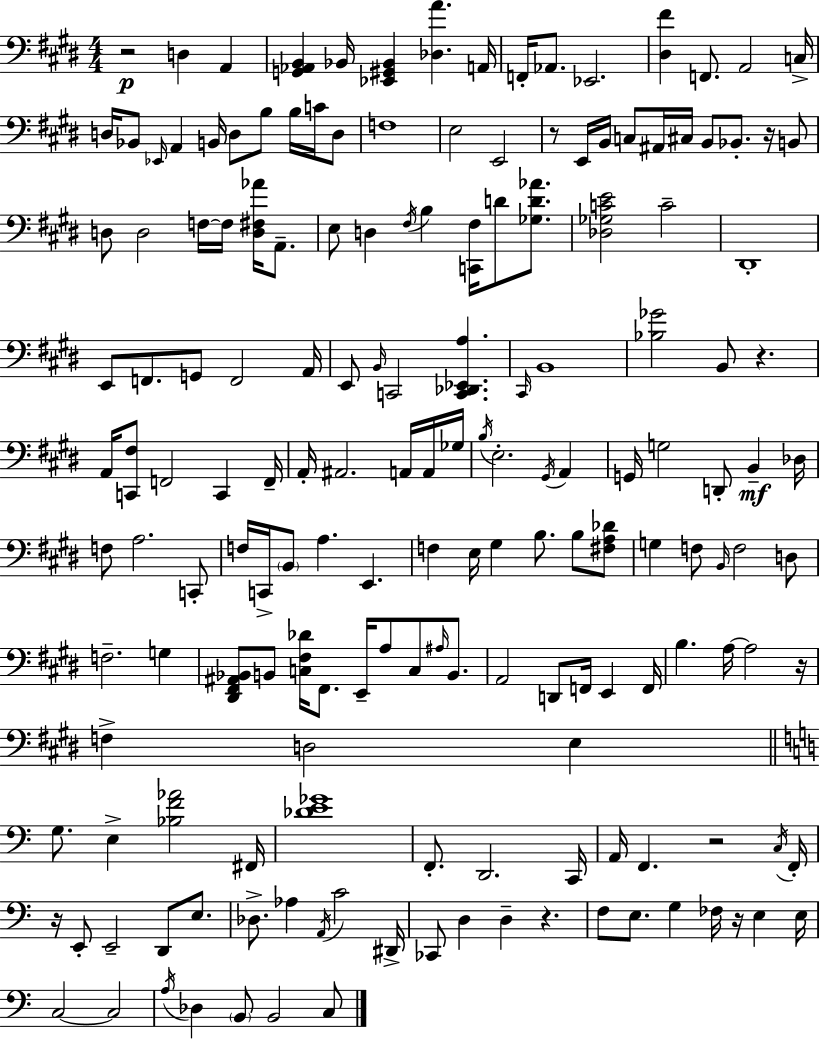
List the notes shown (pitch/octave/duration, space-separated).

R/h D3/q A2/q [G2,Ab2,B2]/q Bb2/s [Eb2,G#2,Bb2]/q [Db3,A4]/q. A2/s F2/s Ab2/e. Eb2/h. [D#3,F#4]/q F2/e. A2/h C3/s D3/s Bb2/e {Eb2/s} A2/q B2/s D3/e B3/e B3/s C4/s D3/e F3/w E3/h E2/h R/e E2/s B2/s C3/e A#2/s C#3/s B2/e Bb2/e. R/s B2/e D3/e D3/h F3/s F3/s [D3,F#3,Ab4]/s A2/e. E3/e D3/q {F#3/s} B3/q [C2,F#3]/s D4/e [Gb3,D4,Ab4]/e. [Db3,Gb3,C4,E4]/h C4/h D#2/w E2/e F2/e. G2/e F2/h A2/s E2/e {B2/s} C2/h [C2,Db2,Eb2,A3]/q. {C#2/s} B2/w [Bb3,Gb4]/h B2/e R/q. A2/s [C2,F#3]/e F2/h C2/q F2/s A2/s A#2/h. A2/s A2/s Gb3/s {B3/s} E3/h. {G#2/s} A2/q G2/s G3/h D2/e B2/q Db3/s F3/e A3/h. C2/e F3/s C2/s B2/e A3/q. E2/q. F3/q E3/s G#3/q B3/e. B3/e [F#3,A3,Db4]/e G3/q F3/e {B2/s} F3/h D3/e F3/h. G3/q [D#2,F#2,A#2,Bb2]/e B2/e [C3,F#3,Db4]/s F#2/e. E2/s A3/e C3/e {A#3/s} B2/e. A2/h D2/e F2/s E2/q F2/s B3/q. A3/s A3/h R/s F3/q D3/h E3/q G3/e. E3/q [Bb3,F4,Ab4]/h F#2/s [Db4,E4,Gb4]/w F2/e. D2/h. C2/s A2/s F2/q. R/h {C3/s} F2/s R/s E2/e E2/h D2/e E3/e. Db3/e. Ab3/q {A2/s} C4/h D#2/s Cb2/e D3/q D3/q R/q. F3/e E3/e. G3/q Fb3/s R/s E3/q E3/s C3/h C3/h {A3/s} Db3/q B2/e B2/h C3/e